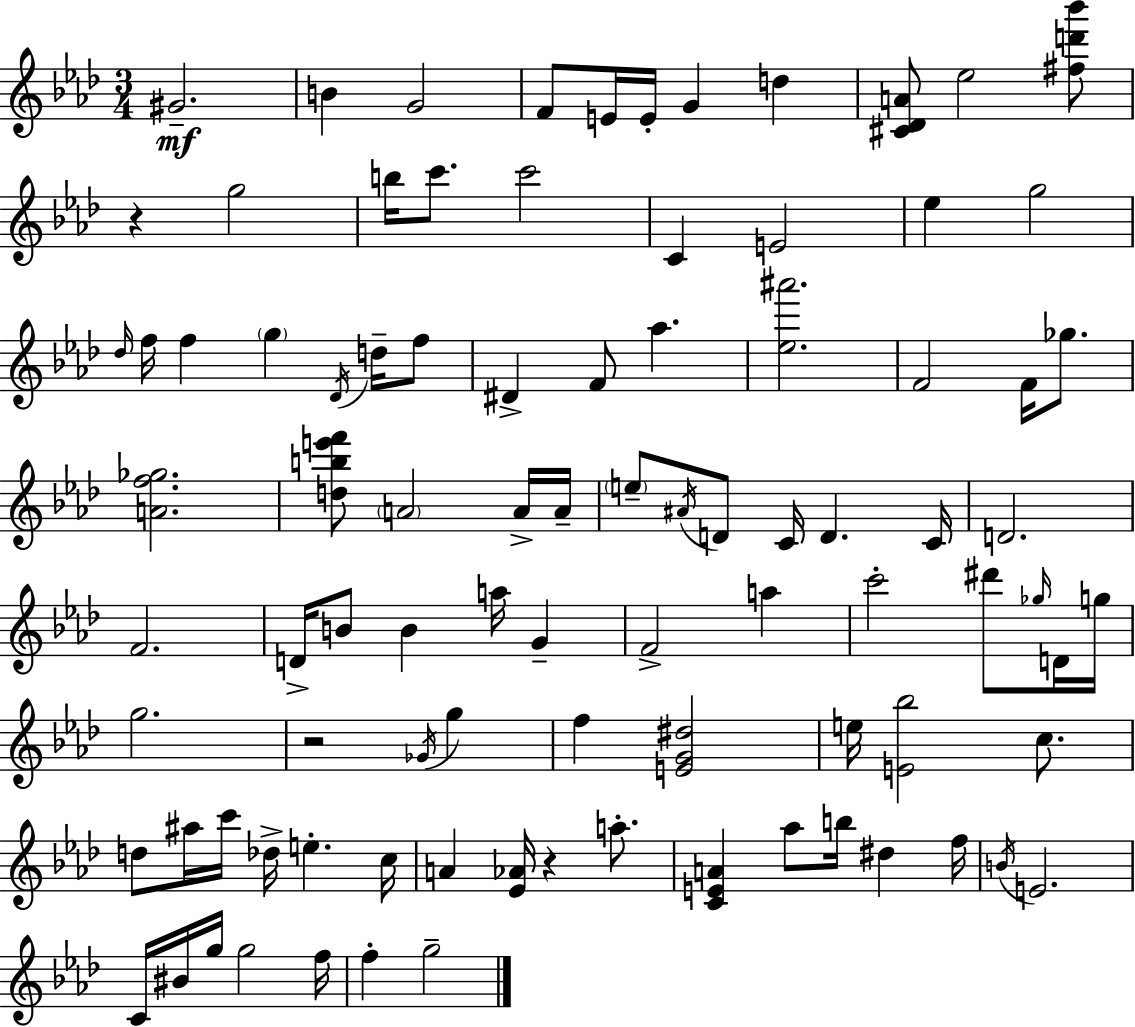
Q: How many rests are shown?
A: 3